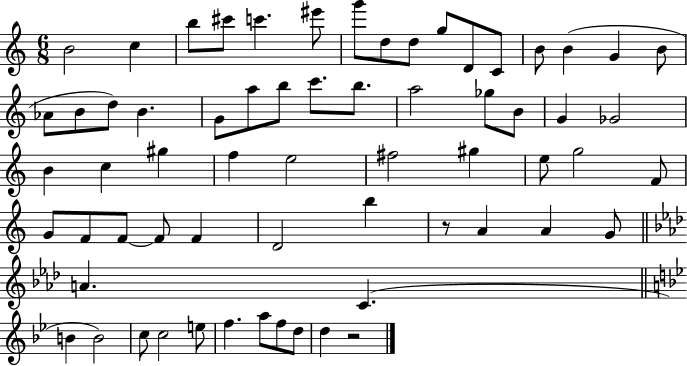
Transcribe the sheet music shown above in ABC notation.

X:1
T:
M:6/8
L:1/8
K:C
B4 c2 | b ^c' =c'3 ^e' | g' d d g D C | B (B2 G2 B |
_A B d) B3 | G a b c'3/2 b3/2 | a4 _g B | G2 _G4 |
B2 c2 ^g2 | f2 e4 | ^f4 ^g2 | e g4 F |
G F F- F F2 | D4 b2 | z A2 A2 G ||
K:Ab
=A3 (C3 ||
K:Bb
=B2 =B4) | c c4 =e | f3 a f d | d2 z4 |]